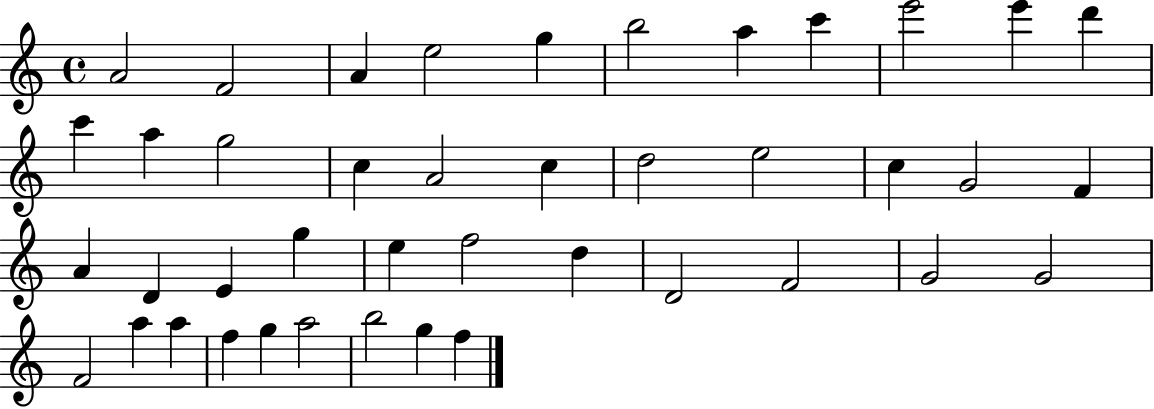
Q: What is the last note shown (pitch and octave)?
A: F5